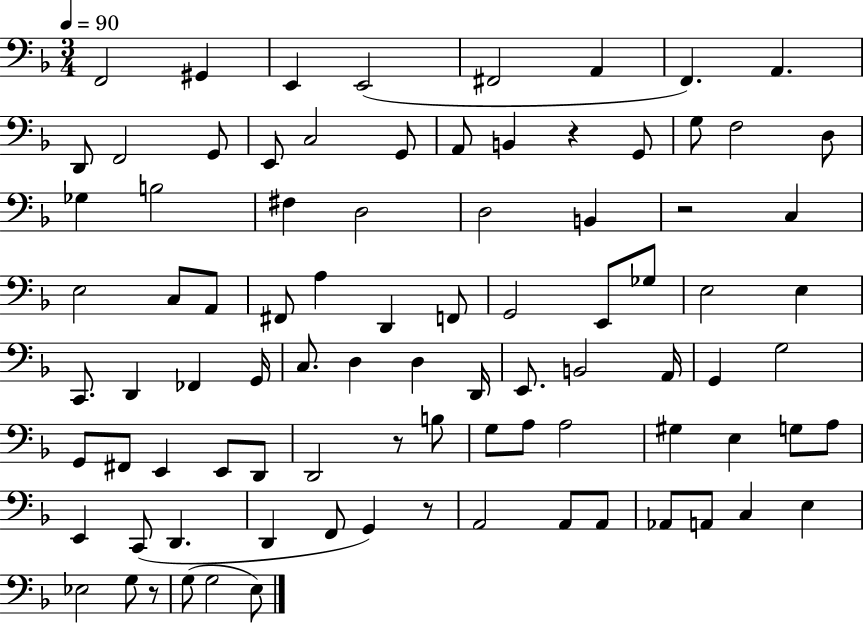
X:1
T:
M:3/4
L:1/8
Q:1/4=90
K:F clef=bass
F,,4 ^G,,2 | E,,2 (E,,4 | ^F,,4 A,,2 | F,,3) A,,3 |
D,, F,,4 G,, | E,, C,4 G,, | A,, =B,,2 z2 G,, | G, F,4 D, |
_G,2 =B,4 | ^F,2 D,4 | D,4 =B,,2 | z4 C,2 |
E,4 C, A,, | ^F,, A,2 D,,2 =F,, | G,,4 E,, _G, | E,4 E,2 |
C,,3/2 D,,2 _F,,2 G,,/2 | C,3/2 D,2 D,2 D,,/2 | E,,3/2 =B,,4 A,,/2 | G,,2 G,4 |
G,, ^F,, E,,2 E,, D,, | D,,4 z =B, | G, A, A,4 | ^G,2 E,2 =G, A, |
E,,2 (C,, D,,3 | D,,2 F,, G,,2) z | A,,4 A,, A,, | _A,, =A,, C,2 E,2 |
_E,4 G, z | (G, G,4 E,) |]